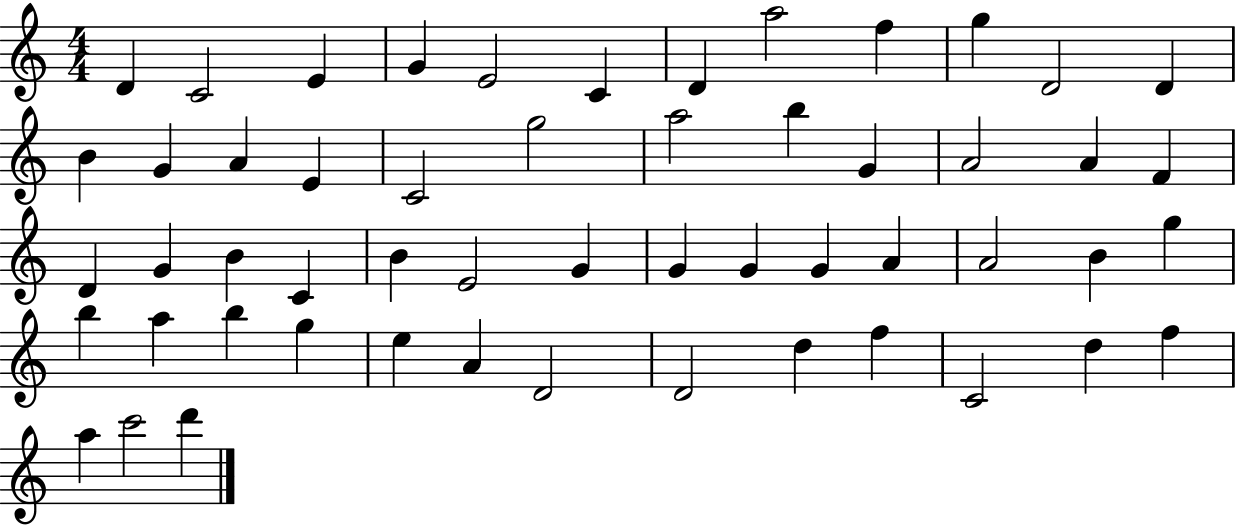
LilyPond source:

{
  \clef treble
  \numericTimeSignature
  \time 4/4
  \key c \major
  d'4 c'2 e'4 | g'4 e'2 c'4 | d'4 a''2 f''4 | g''4 d'2 d'4 | \break b'4 g'4 a'4 e'4 | c'2 g''2 | a''2 b''4 g'4 | a'2 a'4 f'4 | \break d'4 g'4 b'4 c'4 | b'4 e'2 g'4 | g'4 g'4 g'4 a'4 | a'2 b'4 g''4 | \break b''4 a''4 b''4 g''4 | e''4 a'4 d'2 | d'2 d''4 f''4 | c'2 d''4 f''4 | \break a''4 c'''2 d'''4 | \bar "|."
}